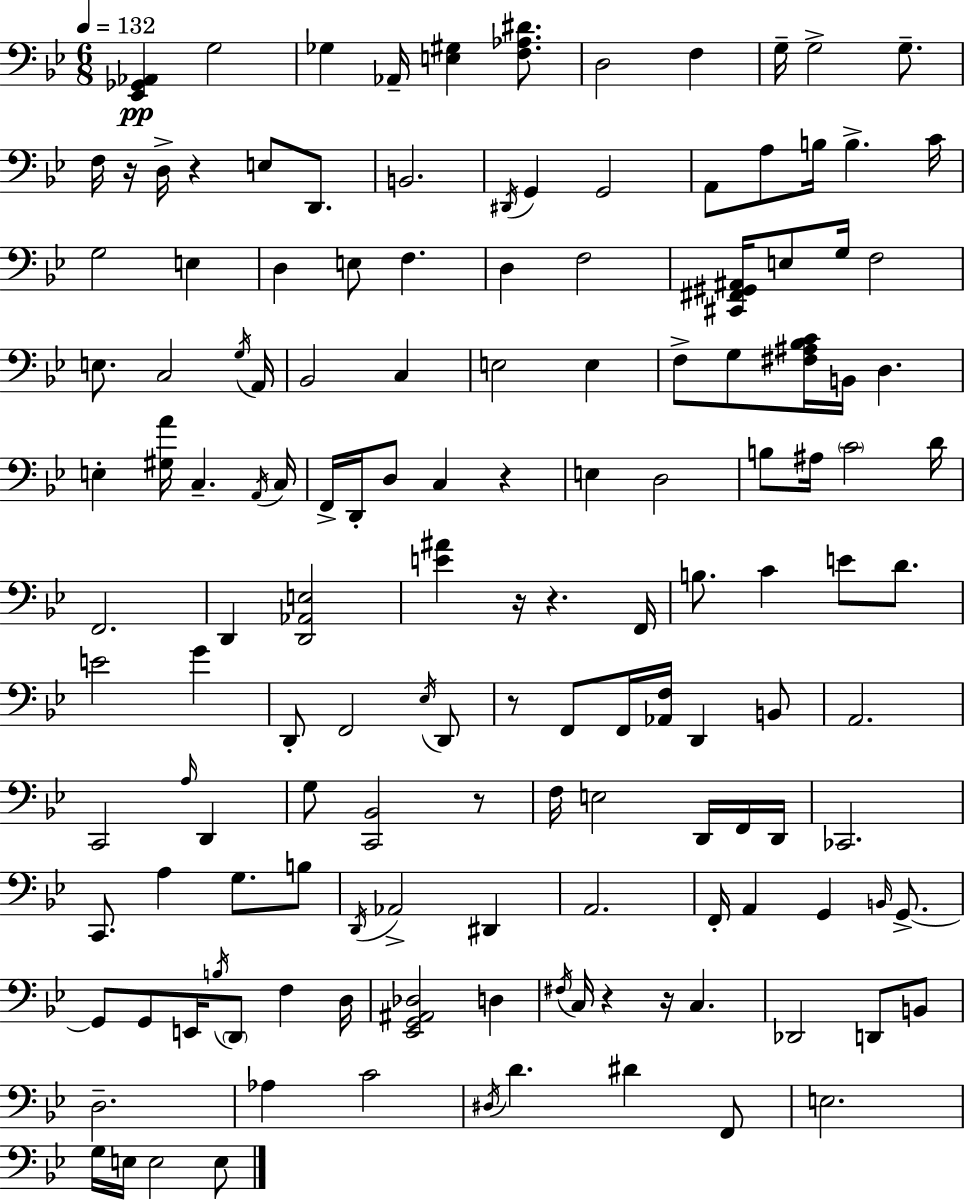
{
  \clef bass
  \numericTimeSignature
  \time 6/8
  \key bes \major
  \tempo 4 = 132
  <ees, ges, aes,>4\pp g2 | ges4 aes,16-- <e gis>4 <f aes dis'>8. | d2 f4 | g16-- g2-> g8.-- | \break f16 r16 d16-> r4 e8 d,8. | b,2. | \acciaccatura { dis,16 } g,4 g,2 | a,8 a8 b16 b4.-> c'16 | \break g2 e4 | d4 e8 f4. | d4 f2 | <cis, fis, gis, ais,>16 e8 g16 f2 | \break e8. c2 \acciaccatura { g16 } a,16 | bes,2 c4 | e2 e4 | f8-> g8 <fis ais bes c'>16 b,16 d4. | \break e4-. <gis a'>16 c4.-- \acciaccatura { a,16 } c16 | f,16-> d,16-. d8 c4 r4 | e4 d2 | b8 ais16 \parenthesize c'2 d'16 | \break f,2. | d,4 <d, aes, e>2 | <e' ais'>4 r16 r4. f,16 | b8. c'4 e'8 d'8. | \break e'2 g'4 | d,8-. f,2 \acciaccatura { ees16 } d,8 | r8 f,8 f,16 <aes, f>16 d,4 b,8 | a,2. | \break c,2 \grace { a16 } d,4 | g8 <c, bes,>2 r8 | f16 e2 d,16 f,16 d,16 | ces,2. | \break c,8. a4 g8. b8 | \acciaccatura { d,16 } aes,2-> dis,4 | a,2. | f,16-. a,4 g,4 \grace { b,16 } g,8.->~ | \break g,8 g,8 e,16 \acciaccatura { b16 } \parenthesize d,8 f4 d16 | <ees, g, ais, des>2 d4 | \acciaccatura { fis16 } c16 r4 r16 c4. | des,2 d,8 b,8 | \break d2.-- | aes4 c'2 | \acciaccatura { dis16 } d'4. dis'4 f,8 | e2. | \break g16 e16 e2 e8 | \bar "|."
}